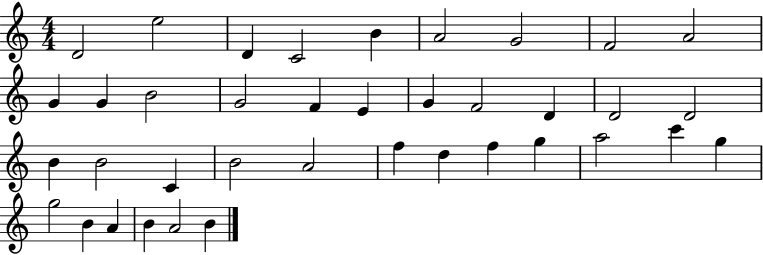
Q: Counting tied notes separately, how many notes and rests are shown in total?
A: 38